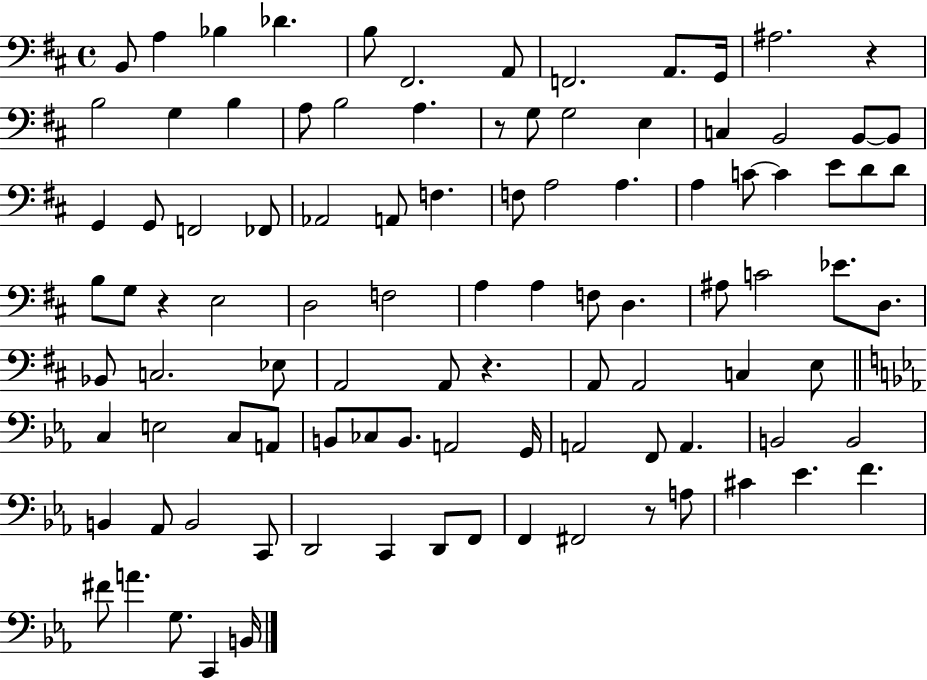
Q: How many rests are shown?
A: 5